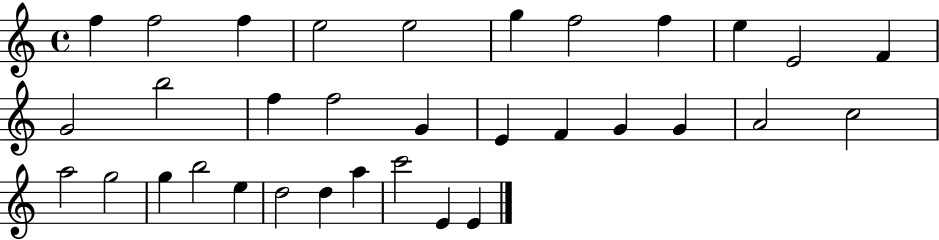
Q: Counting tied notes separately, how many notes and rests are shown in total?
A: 33